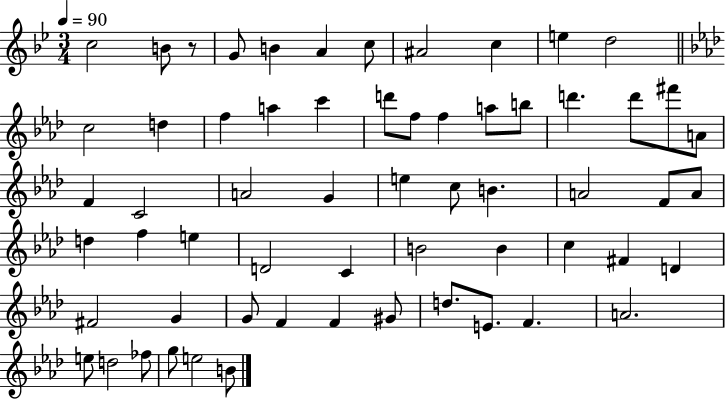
C5/h B4/e R/e G4/e B4/q A4/q C5/e A#4/h C5/q E5/q D5/h C5/h D5/q F5/q A5/q C6/q D6/e F5/e F5/q A5/e B5/e D6/q. D6/e F#6/e A4/e F4/q C4/h A4/h G4/q E5/q C5/e B4/q. A4/h F4/e A4/e D5/q F5/q E5/q D4/h C4/q B4/h B4/q C5/q F#4/q D4/q F#4/h G4/q G4/e F4/q F4/q G#4/e D5/e. E4/e. F4/q. A4/h. E5/e D5/h Fb5/e G5/e E5/h B4/e